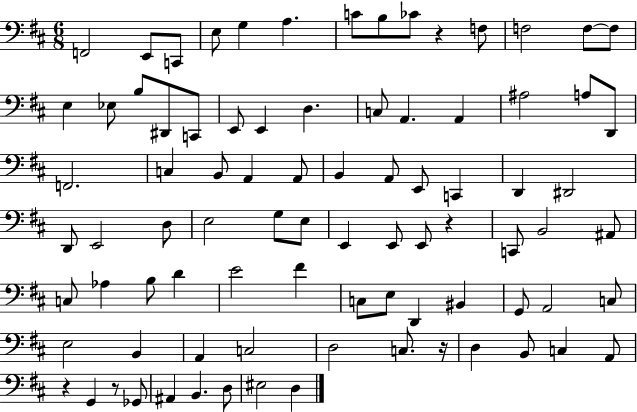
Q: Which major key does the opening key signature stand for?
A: D major